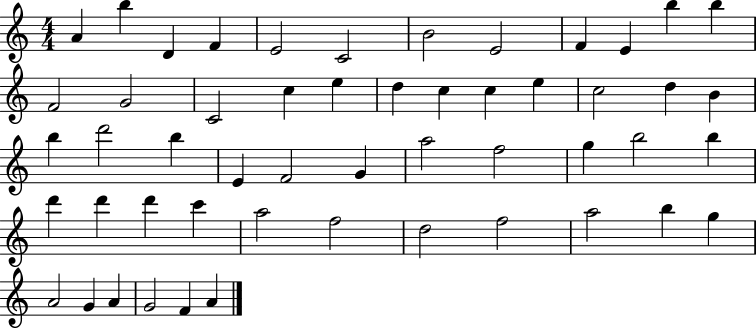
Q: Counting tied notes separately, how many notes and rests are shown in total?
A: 52